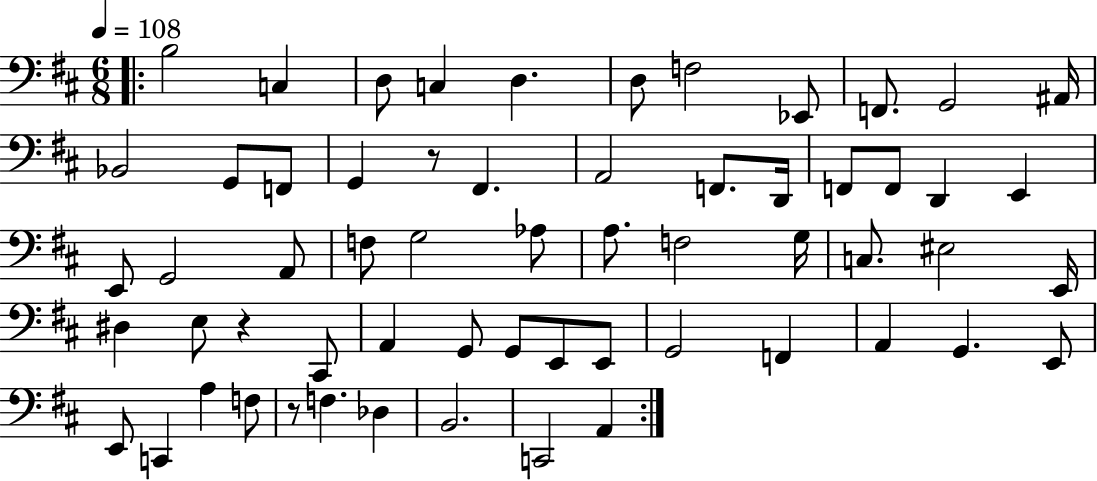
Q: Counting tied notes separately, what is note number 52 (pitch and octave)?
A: F3